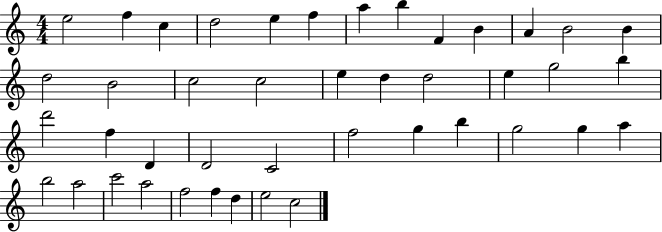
E5/h F5/q C5/q D5/h E5/q F5/q A5/q B5/q F4/q B4/q A4/q B4/h B4/q D5/h B4/h C5/h C5/h E5/q D5/q D5/h E5/q G5/h B5/q D6/h F5/q D4/q D4/h C4/h F5/h G5/q B5/q G5/h G5/q A5/q B5/h A5/h C6/h A5/h F5/h F5/q D5/q E5/h C5/h